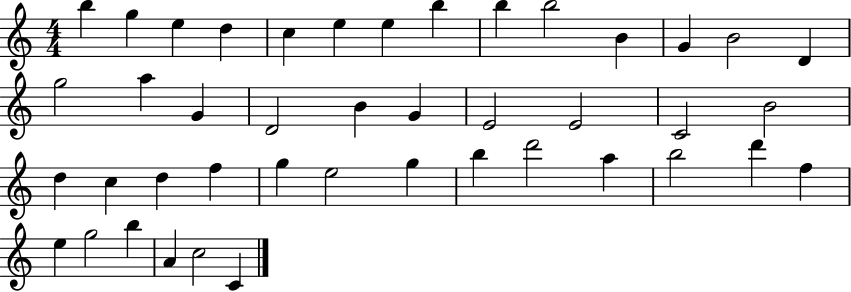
X:1
T:
M:4/4
L:1/8
K:C
b2 g2 e2 d2 | c2 e2 e2 b2 | b2 b4 B2 | G2 B4 D2 |
g4 a2 G2 | D4 B2 G2 | E4 E4 | C4 B4 |
d2 c2 d2 f2 | g2 e4 g2 | b2 d'4 a2 | b4 d'2 f2 |
e2 g4 b2 | A2 c4 C2 |]